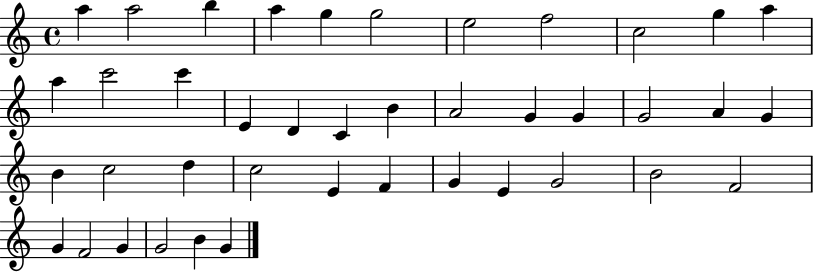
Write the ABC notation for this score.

X:1
T:
M:C
L:1/8
K:C
a2 a4 b2 | a2 g2 g4 | e4 f4 | c4 g2 a2 |
a2 c'4 c'2 | E2 D2 C2 B2 | A4 G2 G2 | G4 A2 G2 |
B2 c4 d2 | c4 E2 F2 | G2 E2 G4 | B4 F4 |
G2 F4 G2 | G4 B2 G2 |]